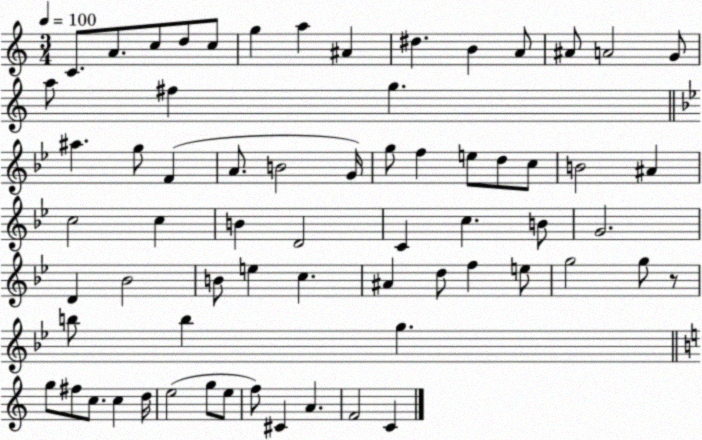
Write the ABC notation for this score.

X:1
T:
M:3/4
L:1/8
Q:1/4=100
K:C
C3/2 A3/2 c d c | g2 a2 ^A2 | ^d3 B2 A | ^A =A4 G |
a ^f2 g3 ||
K:Bb
^a3 g (F2 | A3/2 =B4 G/2) | g f2 =e d c | =B4 ^A2 |
c4 c2 | =B2 D4 | C2 c3 =B | G6 |
D2 B4 | =B =e2 c3 | ^A2 d f2 =e | g4 g z |
=b =b2 g3 ||
K:C
g ^f c3/2 c2 d/2 | (e4 g e | f) ^C2 A3 | F4 C2 |]